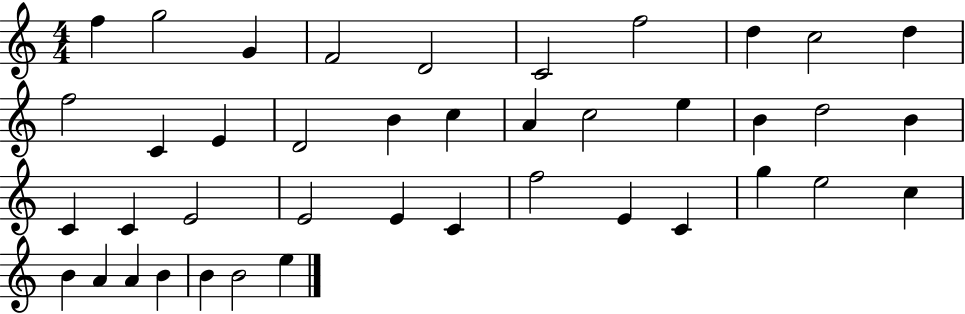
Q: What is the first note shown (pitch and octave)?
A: F5